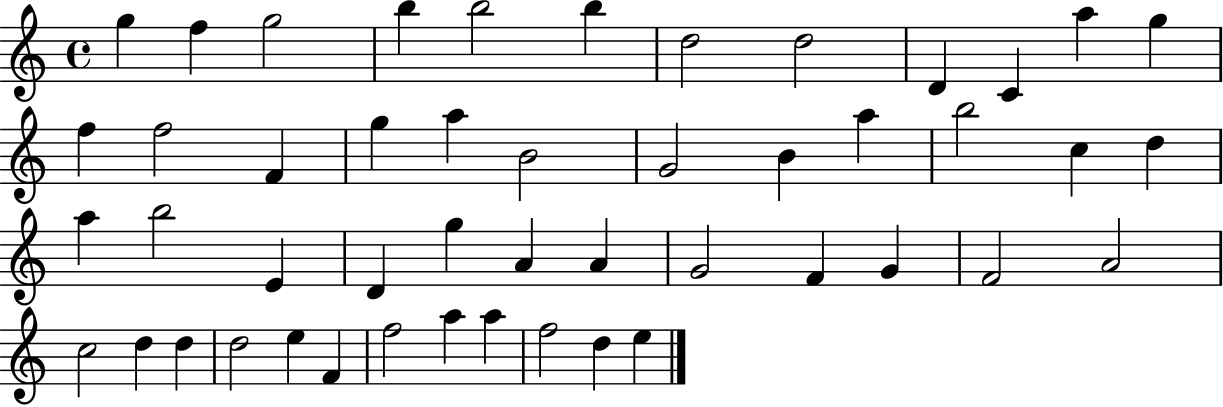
X:1
T:
M:C
L:1/8
K:C
g2 f2 g4 | b2 b4 b2 | d4 d4 | D2 C2 a2 g2 |
f2 f4 F2 | g2 a2 B4 | G4 B2 a2 | b4 c2 d2 |
a2 b4 E2 | D2 g2 A2 A2 | G4 F2 G2 | F4 A4 |
c4 d2 d2 | d4 e2 F2 | f4 a2 a2 | f4 d2 e2 |]